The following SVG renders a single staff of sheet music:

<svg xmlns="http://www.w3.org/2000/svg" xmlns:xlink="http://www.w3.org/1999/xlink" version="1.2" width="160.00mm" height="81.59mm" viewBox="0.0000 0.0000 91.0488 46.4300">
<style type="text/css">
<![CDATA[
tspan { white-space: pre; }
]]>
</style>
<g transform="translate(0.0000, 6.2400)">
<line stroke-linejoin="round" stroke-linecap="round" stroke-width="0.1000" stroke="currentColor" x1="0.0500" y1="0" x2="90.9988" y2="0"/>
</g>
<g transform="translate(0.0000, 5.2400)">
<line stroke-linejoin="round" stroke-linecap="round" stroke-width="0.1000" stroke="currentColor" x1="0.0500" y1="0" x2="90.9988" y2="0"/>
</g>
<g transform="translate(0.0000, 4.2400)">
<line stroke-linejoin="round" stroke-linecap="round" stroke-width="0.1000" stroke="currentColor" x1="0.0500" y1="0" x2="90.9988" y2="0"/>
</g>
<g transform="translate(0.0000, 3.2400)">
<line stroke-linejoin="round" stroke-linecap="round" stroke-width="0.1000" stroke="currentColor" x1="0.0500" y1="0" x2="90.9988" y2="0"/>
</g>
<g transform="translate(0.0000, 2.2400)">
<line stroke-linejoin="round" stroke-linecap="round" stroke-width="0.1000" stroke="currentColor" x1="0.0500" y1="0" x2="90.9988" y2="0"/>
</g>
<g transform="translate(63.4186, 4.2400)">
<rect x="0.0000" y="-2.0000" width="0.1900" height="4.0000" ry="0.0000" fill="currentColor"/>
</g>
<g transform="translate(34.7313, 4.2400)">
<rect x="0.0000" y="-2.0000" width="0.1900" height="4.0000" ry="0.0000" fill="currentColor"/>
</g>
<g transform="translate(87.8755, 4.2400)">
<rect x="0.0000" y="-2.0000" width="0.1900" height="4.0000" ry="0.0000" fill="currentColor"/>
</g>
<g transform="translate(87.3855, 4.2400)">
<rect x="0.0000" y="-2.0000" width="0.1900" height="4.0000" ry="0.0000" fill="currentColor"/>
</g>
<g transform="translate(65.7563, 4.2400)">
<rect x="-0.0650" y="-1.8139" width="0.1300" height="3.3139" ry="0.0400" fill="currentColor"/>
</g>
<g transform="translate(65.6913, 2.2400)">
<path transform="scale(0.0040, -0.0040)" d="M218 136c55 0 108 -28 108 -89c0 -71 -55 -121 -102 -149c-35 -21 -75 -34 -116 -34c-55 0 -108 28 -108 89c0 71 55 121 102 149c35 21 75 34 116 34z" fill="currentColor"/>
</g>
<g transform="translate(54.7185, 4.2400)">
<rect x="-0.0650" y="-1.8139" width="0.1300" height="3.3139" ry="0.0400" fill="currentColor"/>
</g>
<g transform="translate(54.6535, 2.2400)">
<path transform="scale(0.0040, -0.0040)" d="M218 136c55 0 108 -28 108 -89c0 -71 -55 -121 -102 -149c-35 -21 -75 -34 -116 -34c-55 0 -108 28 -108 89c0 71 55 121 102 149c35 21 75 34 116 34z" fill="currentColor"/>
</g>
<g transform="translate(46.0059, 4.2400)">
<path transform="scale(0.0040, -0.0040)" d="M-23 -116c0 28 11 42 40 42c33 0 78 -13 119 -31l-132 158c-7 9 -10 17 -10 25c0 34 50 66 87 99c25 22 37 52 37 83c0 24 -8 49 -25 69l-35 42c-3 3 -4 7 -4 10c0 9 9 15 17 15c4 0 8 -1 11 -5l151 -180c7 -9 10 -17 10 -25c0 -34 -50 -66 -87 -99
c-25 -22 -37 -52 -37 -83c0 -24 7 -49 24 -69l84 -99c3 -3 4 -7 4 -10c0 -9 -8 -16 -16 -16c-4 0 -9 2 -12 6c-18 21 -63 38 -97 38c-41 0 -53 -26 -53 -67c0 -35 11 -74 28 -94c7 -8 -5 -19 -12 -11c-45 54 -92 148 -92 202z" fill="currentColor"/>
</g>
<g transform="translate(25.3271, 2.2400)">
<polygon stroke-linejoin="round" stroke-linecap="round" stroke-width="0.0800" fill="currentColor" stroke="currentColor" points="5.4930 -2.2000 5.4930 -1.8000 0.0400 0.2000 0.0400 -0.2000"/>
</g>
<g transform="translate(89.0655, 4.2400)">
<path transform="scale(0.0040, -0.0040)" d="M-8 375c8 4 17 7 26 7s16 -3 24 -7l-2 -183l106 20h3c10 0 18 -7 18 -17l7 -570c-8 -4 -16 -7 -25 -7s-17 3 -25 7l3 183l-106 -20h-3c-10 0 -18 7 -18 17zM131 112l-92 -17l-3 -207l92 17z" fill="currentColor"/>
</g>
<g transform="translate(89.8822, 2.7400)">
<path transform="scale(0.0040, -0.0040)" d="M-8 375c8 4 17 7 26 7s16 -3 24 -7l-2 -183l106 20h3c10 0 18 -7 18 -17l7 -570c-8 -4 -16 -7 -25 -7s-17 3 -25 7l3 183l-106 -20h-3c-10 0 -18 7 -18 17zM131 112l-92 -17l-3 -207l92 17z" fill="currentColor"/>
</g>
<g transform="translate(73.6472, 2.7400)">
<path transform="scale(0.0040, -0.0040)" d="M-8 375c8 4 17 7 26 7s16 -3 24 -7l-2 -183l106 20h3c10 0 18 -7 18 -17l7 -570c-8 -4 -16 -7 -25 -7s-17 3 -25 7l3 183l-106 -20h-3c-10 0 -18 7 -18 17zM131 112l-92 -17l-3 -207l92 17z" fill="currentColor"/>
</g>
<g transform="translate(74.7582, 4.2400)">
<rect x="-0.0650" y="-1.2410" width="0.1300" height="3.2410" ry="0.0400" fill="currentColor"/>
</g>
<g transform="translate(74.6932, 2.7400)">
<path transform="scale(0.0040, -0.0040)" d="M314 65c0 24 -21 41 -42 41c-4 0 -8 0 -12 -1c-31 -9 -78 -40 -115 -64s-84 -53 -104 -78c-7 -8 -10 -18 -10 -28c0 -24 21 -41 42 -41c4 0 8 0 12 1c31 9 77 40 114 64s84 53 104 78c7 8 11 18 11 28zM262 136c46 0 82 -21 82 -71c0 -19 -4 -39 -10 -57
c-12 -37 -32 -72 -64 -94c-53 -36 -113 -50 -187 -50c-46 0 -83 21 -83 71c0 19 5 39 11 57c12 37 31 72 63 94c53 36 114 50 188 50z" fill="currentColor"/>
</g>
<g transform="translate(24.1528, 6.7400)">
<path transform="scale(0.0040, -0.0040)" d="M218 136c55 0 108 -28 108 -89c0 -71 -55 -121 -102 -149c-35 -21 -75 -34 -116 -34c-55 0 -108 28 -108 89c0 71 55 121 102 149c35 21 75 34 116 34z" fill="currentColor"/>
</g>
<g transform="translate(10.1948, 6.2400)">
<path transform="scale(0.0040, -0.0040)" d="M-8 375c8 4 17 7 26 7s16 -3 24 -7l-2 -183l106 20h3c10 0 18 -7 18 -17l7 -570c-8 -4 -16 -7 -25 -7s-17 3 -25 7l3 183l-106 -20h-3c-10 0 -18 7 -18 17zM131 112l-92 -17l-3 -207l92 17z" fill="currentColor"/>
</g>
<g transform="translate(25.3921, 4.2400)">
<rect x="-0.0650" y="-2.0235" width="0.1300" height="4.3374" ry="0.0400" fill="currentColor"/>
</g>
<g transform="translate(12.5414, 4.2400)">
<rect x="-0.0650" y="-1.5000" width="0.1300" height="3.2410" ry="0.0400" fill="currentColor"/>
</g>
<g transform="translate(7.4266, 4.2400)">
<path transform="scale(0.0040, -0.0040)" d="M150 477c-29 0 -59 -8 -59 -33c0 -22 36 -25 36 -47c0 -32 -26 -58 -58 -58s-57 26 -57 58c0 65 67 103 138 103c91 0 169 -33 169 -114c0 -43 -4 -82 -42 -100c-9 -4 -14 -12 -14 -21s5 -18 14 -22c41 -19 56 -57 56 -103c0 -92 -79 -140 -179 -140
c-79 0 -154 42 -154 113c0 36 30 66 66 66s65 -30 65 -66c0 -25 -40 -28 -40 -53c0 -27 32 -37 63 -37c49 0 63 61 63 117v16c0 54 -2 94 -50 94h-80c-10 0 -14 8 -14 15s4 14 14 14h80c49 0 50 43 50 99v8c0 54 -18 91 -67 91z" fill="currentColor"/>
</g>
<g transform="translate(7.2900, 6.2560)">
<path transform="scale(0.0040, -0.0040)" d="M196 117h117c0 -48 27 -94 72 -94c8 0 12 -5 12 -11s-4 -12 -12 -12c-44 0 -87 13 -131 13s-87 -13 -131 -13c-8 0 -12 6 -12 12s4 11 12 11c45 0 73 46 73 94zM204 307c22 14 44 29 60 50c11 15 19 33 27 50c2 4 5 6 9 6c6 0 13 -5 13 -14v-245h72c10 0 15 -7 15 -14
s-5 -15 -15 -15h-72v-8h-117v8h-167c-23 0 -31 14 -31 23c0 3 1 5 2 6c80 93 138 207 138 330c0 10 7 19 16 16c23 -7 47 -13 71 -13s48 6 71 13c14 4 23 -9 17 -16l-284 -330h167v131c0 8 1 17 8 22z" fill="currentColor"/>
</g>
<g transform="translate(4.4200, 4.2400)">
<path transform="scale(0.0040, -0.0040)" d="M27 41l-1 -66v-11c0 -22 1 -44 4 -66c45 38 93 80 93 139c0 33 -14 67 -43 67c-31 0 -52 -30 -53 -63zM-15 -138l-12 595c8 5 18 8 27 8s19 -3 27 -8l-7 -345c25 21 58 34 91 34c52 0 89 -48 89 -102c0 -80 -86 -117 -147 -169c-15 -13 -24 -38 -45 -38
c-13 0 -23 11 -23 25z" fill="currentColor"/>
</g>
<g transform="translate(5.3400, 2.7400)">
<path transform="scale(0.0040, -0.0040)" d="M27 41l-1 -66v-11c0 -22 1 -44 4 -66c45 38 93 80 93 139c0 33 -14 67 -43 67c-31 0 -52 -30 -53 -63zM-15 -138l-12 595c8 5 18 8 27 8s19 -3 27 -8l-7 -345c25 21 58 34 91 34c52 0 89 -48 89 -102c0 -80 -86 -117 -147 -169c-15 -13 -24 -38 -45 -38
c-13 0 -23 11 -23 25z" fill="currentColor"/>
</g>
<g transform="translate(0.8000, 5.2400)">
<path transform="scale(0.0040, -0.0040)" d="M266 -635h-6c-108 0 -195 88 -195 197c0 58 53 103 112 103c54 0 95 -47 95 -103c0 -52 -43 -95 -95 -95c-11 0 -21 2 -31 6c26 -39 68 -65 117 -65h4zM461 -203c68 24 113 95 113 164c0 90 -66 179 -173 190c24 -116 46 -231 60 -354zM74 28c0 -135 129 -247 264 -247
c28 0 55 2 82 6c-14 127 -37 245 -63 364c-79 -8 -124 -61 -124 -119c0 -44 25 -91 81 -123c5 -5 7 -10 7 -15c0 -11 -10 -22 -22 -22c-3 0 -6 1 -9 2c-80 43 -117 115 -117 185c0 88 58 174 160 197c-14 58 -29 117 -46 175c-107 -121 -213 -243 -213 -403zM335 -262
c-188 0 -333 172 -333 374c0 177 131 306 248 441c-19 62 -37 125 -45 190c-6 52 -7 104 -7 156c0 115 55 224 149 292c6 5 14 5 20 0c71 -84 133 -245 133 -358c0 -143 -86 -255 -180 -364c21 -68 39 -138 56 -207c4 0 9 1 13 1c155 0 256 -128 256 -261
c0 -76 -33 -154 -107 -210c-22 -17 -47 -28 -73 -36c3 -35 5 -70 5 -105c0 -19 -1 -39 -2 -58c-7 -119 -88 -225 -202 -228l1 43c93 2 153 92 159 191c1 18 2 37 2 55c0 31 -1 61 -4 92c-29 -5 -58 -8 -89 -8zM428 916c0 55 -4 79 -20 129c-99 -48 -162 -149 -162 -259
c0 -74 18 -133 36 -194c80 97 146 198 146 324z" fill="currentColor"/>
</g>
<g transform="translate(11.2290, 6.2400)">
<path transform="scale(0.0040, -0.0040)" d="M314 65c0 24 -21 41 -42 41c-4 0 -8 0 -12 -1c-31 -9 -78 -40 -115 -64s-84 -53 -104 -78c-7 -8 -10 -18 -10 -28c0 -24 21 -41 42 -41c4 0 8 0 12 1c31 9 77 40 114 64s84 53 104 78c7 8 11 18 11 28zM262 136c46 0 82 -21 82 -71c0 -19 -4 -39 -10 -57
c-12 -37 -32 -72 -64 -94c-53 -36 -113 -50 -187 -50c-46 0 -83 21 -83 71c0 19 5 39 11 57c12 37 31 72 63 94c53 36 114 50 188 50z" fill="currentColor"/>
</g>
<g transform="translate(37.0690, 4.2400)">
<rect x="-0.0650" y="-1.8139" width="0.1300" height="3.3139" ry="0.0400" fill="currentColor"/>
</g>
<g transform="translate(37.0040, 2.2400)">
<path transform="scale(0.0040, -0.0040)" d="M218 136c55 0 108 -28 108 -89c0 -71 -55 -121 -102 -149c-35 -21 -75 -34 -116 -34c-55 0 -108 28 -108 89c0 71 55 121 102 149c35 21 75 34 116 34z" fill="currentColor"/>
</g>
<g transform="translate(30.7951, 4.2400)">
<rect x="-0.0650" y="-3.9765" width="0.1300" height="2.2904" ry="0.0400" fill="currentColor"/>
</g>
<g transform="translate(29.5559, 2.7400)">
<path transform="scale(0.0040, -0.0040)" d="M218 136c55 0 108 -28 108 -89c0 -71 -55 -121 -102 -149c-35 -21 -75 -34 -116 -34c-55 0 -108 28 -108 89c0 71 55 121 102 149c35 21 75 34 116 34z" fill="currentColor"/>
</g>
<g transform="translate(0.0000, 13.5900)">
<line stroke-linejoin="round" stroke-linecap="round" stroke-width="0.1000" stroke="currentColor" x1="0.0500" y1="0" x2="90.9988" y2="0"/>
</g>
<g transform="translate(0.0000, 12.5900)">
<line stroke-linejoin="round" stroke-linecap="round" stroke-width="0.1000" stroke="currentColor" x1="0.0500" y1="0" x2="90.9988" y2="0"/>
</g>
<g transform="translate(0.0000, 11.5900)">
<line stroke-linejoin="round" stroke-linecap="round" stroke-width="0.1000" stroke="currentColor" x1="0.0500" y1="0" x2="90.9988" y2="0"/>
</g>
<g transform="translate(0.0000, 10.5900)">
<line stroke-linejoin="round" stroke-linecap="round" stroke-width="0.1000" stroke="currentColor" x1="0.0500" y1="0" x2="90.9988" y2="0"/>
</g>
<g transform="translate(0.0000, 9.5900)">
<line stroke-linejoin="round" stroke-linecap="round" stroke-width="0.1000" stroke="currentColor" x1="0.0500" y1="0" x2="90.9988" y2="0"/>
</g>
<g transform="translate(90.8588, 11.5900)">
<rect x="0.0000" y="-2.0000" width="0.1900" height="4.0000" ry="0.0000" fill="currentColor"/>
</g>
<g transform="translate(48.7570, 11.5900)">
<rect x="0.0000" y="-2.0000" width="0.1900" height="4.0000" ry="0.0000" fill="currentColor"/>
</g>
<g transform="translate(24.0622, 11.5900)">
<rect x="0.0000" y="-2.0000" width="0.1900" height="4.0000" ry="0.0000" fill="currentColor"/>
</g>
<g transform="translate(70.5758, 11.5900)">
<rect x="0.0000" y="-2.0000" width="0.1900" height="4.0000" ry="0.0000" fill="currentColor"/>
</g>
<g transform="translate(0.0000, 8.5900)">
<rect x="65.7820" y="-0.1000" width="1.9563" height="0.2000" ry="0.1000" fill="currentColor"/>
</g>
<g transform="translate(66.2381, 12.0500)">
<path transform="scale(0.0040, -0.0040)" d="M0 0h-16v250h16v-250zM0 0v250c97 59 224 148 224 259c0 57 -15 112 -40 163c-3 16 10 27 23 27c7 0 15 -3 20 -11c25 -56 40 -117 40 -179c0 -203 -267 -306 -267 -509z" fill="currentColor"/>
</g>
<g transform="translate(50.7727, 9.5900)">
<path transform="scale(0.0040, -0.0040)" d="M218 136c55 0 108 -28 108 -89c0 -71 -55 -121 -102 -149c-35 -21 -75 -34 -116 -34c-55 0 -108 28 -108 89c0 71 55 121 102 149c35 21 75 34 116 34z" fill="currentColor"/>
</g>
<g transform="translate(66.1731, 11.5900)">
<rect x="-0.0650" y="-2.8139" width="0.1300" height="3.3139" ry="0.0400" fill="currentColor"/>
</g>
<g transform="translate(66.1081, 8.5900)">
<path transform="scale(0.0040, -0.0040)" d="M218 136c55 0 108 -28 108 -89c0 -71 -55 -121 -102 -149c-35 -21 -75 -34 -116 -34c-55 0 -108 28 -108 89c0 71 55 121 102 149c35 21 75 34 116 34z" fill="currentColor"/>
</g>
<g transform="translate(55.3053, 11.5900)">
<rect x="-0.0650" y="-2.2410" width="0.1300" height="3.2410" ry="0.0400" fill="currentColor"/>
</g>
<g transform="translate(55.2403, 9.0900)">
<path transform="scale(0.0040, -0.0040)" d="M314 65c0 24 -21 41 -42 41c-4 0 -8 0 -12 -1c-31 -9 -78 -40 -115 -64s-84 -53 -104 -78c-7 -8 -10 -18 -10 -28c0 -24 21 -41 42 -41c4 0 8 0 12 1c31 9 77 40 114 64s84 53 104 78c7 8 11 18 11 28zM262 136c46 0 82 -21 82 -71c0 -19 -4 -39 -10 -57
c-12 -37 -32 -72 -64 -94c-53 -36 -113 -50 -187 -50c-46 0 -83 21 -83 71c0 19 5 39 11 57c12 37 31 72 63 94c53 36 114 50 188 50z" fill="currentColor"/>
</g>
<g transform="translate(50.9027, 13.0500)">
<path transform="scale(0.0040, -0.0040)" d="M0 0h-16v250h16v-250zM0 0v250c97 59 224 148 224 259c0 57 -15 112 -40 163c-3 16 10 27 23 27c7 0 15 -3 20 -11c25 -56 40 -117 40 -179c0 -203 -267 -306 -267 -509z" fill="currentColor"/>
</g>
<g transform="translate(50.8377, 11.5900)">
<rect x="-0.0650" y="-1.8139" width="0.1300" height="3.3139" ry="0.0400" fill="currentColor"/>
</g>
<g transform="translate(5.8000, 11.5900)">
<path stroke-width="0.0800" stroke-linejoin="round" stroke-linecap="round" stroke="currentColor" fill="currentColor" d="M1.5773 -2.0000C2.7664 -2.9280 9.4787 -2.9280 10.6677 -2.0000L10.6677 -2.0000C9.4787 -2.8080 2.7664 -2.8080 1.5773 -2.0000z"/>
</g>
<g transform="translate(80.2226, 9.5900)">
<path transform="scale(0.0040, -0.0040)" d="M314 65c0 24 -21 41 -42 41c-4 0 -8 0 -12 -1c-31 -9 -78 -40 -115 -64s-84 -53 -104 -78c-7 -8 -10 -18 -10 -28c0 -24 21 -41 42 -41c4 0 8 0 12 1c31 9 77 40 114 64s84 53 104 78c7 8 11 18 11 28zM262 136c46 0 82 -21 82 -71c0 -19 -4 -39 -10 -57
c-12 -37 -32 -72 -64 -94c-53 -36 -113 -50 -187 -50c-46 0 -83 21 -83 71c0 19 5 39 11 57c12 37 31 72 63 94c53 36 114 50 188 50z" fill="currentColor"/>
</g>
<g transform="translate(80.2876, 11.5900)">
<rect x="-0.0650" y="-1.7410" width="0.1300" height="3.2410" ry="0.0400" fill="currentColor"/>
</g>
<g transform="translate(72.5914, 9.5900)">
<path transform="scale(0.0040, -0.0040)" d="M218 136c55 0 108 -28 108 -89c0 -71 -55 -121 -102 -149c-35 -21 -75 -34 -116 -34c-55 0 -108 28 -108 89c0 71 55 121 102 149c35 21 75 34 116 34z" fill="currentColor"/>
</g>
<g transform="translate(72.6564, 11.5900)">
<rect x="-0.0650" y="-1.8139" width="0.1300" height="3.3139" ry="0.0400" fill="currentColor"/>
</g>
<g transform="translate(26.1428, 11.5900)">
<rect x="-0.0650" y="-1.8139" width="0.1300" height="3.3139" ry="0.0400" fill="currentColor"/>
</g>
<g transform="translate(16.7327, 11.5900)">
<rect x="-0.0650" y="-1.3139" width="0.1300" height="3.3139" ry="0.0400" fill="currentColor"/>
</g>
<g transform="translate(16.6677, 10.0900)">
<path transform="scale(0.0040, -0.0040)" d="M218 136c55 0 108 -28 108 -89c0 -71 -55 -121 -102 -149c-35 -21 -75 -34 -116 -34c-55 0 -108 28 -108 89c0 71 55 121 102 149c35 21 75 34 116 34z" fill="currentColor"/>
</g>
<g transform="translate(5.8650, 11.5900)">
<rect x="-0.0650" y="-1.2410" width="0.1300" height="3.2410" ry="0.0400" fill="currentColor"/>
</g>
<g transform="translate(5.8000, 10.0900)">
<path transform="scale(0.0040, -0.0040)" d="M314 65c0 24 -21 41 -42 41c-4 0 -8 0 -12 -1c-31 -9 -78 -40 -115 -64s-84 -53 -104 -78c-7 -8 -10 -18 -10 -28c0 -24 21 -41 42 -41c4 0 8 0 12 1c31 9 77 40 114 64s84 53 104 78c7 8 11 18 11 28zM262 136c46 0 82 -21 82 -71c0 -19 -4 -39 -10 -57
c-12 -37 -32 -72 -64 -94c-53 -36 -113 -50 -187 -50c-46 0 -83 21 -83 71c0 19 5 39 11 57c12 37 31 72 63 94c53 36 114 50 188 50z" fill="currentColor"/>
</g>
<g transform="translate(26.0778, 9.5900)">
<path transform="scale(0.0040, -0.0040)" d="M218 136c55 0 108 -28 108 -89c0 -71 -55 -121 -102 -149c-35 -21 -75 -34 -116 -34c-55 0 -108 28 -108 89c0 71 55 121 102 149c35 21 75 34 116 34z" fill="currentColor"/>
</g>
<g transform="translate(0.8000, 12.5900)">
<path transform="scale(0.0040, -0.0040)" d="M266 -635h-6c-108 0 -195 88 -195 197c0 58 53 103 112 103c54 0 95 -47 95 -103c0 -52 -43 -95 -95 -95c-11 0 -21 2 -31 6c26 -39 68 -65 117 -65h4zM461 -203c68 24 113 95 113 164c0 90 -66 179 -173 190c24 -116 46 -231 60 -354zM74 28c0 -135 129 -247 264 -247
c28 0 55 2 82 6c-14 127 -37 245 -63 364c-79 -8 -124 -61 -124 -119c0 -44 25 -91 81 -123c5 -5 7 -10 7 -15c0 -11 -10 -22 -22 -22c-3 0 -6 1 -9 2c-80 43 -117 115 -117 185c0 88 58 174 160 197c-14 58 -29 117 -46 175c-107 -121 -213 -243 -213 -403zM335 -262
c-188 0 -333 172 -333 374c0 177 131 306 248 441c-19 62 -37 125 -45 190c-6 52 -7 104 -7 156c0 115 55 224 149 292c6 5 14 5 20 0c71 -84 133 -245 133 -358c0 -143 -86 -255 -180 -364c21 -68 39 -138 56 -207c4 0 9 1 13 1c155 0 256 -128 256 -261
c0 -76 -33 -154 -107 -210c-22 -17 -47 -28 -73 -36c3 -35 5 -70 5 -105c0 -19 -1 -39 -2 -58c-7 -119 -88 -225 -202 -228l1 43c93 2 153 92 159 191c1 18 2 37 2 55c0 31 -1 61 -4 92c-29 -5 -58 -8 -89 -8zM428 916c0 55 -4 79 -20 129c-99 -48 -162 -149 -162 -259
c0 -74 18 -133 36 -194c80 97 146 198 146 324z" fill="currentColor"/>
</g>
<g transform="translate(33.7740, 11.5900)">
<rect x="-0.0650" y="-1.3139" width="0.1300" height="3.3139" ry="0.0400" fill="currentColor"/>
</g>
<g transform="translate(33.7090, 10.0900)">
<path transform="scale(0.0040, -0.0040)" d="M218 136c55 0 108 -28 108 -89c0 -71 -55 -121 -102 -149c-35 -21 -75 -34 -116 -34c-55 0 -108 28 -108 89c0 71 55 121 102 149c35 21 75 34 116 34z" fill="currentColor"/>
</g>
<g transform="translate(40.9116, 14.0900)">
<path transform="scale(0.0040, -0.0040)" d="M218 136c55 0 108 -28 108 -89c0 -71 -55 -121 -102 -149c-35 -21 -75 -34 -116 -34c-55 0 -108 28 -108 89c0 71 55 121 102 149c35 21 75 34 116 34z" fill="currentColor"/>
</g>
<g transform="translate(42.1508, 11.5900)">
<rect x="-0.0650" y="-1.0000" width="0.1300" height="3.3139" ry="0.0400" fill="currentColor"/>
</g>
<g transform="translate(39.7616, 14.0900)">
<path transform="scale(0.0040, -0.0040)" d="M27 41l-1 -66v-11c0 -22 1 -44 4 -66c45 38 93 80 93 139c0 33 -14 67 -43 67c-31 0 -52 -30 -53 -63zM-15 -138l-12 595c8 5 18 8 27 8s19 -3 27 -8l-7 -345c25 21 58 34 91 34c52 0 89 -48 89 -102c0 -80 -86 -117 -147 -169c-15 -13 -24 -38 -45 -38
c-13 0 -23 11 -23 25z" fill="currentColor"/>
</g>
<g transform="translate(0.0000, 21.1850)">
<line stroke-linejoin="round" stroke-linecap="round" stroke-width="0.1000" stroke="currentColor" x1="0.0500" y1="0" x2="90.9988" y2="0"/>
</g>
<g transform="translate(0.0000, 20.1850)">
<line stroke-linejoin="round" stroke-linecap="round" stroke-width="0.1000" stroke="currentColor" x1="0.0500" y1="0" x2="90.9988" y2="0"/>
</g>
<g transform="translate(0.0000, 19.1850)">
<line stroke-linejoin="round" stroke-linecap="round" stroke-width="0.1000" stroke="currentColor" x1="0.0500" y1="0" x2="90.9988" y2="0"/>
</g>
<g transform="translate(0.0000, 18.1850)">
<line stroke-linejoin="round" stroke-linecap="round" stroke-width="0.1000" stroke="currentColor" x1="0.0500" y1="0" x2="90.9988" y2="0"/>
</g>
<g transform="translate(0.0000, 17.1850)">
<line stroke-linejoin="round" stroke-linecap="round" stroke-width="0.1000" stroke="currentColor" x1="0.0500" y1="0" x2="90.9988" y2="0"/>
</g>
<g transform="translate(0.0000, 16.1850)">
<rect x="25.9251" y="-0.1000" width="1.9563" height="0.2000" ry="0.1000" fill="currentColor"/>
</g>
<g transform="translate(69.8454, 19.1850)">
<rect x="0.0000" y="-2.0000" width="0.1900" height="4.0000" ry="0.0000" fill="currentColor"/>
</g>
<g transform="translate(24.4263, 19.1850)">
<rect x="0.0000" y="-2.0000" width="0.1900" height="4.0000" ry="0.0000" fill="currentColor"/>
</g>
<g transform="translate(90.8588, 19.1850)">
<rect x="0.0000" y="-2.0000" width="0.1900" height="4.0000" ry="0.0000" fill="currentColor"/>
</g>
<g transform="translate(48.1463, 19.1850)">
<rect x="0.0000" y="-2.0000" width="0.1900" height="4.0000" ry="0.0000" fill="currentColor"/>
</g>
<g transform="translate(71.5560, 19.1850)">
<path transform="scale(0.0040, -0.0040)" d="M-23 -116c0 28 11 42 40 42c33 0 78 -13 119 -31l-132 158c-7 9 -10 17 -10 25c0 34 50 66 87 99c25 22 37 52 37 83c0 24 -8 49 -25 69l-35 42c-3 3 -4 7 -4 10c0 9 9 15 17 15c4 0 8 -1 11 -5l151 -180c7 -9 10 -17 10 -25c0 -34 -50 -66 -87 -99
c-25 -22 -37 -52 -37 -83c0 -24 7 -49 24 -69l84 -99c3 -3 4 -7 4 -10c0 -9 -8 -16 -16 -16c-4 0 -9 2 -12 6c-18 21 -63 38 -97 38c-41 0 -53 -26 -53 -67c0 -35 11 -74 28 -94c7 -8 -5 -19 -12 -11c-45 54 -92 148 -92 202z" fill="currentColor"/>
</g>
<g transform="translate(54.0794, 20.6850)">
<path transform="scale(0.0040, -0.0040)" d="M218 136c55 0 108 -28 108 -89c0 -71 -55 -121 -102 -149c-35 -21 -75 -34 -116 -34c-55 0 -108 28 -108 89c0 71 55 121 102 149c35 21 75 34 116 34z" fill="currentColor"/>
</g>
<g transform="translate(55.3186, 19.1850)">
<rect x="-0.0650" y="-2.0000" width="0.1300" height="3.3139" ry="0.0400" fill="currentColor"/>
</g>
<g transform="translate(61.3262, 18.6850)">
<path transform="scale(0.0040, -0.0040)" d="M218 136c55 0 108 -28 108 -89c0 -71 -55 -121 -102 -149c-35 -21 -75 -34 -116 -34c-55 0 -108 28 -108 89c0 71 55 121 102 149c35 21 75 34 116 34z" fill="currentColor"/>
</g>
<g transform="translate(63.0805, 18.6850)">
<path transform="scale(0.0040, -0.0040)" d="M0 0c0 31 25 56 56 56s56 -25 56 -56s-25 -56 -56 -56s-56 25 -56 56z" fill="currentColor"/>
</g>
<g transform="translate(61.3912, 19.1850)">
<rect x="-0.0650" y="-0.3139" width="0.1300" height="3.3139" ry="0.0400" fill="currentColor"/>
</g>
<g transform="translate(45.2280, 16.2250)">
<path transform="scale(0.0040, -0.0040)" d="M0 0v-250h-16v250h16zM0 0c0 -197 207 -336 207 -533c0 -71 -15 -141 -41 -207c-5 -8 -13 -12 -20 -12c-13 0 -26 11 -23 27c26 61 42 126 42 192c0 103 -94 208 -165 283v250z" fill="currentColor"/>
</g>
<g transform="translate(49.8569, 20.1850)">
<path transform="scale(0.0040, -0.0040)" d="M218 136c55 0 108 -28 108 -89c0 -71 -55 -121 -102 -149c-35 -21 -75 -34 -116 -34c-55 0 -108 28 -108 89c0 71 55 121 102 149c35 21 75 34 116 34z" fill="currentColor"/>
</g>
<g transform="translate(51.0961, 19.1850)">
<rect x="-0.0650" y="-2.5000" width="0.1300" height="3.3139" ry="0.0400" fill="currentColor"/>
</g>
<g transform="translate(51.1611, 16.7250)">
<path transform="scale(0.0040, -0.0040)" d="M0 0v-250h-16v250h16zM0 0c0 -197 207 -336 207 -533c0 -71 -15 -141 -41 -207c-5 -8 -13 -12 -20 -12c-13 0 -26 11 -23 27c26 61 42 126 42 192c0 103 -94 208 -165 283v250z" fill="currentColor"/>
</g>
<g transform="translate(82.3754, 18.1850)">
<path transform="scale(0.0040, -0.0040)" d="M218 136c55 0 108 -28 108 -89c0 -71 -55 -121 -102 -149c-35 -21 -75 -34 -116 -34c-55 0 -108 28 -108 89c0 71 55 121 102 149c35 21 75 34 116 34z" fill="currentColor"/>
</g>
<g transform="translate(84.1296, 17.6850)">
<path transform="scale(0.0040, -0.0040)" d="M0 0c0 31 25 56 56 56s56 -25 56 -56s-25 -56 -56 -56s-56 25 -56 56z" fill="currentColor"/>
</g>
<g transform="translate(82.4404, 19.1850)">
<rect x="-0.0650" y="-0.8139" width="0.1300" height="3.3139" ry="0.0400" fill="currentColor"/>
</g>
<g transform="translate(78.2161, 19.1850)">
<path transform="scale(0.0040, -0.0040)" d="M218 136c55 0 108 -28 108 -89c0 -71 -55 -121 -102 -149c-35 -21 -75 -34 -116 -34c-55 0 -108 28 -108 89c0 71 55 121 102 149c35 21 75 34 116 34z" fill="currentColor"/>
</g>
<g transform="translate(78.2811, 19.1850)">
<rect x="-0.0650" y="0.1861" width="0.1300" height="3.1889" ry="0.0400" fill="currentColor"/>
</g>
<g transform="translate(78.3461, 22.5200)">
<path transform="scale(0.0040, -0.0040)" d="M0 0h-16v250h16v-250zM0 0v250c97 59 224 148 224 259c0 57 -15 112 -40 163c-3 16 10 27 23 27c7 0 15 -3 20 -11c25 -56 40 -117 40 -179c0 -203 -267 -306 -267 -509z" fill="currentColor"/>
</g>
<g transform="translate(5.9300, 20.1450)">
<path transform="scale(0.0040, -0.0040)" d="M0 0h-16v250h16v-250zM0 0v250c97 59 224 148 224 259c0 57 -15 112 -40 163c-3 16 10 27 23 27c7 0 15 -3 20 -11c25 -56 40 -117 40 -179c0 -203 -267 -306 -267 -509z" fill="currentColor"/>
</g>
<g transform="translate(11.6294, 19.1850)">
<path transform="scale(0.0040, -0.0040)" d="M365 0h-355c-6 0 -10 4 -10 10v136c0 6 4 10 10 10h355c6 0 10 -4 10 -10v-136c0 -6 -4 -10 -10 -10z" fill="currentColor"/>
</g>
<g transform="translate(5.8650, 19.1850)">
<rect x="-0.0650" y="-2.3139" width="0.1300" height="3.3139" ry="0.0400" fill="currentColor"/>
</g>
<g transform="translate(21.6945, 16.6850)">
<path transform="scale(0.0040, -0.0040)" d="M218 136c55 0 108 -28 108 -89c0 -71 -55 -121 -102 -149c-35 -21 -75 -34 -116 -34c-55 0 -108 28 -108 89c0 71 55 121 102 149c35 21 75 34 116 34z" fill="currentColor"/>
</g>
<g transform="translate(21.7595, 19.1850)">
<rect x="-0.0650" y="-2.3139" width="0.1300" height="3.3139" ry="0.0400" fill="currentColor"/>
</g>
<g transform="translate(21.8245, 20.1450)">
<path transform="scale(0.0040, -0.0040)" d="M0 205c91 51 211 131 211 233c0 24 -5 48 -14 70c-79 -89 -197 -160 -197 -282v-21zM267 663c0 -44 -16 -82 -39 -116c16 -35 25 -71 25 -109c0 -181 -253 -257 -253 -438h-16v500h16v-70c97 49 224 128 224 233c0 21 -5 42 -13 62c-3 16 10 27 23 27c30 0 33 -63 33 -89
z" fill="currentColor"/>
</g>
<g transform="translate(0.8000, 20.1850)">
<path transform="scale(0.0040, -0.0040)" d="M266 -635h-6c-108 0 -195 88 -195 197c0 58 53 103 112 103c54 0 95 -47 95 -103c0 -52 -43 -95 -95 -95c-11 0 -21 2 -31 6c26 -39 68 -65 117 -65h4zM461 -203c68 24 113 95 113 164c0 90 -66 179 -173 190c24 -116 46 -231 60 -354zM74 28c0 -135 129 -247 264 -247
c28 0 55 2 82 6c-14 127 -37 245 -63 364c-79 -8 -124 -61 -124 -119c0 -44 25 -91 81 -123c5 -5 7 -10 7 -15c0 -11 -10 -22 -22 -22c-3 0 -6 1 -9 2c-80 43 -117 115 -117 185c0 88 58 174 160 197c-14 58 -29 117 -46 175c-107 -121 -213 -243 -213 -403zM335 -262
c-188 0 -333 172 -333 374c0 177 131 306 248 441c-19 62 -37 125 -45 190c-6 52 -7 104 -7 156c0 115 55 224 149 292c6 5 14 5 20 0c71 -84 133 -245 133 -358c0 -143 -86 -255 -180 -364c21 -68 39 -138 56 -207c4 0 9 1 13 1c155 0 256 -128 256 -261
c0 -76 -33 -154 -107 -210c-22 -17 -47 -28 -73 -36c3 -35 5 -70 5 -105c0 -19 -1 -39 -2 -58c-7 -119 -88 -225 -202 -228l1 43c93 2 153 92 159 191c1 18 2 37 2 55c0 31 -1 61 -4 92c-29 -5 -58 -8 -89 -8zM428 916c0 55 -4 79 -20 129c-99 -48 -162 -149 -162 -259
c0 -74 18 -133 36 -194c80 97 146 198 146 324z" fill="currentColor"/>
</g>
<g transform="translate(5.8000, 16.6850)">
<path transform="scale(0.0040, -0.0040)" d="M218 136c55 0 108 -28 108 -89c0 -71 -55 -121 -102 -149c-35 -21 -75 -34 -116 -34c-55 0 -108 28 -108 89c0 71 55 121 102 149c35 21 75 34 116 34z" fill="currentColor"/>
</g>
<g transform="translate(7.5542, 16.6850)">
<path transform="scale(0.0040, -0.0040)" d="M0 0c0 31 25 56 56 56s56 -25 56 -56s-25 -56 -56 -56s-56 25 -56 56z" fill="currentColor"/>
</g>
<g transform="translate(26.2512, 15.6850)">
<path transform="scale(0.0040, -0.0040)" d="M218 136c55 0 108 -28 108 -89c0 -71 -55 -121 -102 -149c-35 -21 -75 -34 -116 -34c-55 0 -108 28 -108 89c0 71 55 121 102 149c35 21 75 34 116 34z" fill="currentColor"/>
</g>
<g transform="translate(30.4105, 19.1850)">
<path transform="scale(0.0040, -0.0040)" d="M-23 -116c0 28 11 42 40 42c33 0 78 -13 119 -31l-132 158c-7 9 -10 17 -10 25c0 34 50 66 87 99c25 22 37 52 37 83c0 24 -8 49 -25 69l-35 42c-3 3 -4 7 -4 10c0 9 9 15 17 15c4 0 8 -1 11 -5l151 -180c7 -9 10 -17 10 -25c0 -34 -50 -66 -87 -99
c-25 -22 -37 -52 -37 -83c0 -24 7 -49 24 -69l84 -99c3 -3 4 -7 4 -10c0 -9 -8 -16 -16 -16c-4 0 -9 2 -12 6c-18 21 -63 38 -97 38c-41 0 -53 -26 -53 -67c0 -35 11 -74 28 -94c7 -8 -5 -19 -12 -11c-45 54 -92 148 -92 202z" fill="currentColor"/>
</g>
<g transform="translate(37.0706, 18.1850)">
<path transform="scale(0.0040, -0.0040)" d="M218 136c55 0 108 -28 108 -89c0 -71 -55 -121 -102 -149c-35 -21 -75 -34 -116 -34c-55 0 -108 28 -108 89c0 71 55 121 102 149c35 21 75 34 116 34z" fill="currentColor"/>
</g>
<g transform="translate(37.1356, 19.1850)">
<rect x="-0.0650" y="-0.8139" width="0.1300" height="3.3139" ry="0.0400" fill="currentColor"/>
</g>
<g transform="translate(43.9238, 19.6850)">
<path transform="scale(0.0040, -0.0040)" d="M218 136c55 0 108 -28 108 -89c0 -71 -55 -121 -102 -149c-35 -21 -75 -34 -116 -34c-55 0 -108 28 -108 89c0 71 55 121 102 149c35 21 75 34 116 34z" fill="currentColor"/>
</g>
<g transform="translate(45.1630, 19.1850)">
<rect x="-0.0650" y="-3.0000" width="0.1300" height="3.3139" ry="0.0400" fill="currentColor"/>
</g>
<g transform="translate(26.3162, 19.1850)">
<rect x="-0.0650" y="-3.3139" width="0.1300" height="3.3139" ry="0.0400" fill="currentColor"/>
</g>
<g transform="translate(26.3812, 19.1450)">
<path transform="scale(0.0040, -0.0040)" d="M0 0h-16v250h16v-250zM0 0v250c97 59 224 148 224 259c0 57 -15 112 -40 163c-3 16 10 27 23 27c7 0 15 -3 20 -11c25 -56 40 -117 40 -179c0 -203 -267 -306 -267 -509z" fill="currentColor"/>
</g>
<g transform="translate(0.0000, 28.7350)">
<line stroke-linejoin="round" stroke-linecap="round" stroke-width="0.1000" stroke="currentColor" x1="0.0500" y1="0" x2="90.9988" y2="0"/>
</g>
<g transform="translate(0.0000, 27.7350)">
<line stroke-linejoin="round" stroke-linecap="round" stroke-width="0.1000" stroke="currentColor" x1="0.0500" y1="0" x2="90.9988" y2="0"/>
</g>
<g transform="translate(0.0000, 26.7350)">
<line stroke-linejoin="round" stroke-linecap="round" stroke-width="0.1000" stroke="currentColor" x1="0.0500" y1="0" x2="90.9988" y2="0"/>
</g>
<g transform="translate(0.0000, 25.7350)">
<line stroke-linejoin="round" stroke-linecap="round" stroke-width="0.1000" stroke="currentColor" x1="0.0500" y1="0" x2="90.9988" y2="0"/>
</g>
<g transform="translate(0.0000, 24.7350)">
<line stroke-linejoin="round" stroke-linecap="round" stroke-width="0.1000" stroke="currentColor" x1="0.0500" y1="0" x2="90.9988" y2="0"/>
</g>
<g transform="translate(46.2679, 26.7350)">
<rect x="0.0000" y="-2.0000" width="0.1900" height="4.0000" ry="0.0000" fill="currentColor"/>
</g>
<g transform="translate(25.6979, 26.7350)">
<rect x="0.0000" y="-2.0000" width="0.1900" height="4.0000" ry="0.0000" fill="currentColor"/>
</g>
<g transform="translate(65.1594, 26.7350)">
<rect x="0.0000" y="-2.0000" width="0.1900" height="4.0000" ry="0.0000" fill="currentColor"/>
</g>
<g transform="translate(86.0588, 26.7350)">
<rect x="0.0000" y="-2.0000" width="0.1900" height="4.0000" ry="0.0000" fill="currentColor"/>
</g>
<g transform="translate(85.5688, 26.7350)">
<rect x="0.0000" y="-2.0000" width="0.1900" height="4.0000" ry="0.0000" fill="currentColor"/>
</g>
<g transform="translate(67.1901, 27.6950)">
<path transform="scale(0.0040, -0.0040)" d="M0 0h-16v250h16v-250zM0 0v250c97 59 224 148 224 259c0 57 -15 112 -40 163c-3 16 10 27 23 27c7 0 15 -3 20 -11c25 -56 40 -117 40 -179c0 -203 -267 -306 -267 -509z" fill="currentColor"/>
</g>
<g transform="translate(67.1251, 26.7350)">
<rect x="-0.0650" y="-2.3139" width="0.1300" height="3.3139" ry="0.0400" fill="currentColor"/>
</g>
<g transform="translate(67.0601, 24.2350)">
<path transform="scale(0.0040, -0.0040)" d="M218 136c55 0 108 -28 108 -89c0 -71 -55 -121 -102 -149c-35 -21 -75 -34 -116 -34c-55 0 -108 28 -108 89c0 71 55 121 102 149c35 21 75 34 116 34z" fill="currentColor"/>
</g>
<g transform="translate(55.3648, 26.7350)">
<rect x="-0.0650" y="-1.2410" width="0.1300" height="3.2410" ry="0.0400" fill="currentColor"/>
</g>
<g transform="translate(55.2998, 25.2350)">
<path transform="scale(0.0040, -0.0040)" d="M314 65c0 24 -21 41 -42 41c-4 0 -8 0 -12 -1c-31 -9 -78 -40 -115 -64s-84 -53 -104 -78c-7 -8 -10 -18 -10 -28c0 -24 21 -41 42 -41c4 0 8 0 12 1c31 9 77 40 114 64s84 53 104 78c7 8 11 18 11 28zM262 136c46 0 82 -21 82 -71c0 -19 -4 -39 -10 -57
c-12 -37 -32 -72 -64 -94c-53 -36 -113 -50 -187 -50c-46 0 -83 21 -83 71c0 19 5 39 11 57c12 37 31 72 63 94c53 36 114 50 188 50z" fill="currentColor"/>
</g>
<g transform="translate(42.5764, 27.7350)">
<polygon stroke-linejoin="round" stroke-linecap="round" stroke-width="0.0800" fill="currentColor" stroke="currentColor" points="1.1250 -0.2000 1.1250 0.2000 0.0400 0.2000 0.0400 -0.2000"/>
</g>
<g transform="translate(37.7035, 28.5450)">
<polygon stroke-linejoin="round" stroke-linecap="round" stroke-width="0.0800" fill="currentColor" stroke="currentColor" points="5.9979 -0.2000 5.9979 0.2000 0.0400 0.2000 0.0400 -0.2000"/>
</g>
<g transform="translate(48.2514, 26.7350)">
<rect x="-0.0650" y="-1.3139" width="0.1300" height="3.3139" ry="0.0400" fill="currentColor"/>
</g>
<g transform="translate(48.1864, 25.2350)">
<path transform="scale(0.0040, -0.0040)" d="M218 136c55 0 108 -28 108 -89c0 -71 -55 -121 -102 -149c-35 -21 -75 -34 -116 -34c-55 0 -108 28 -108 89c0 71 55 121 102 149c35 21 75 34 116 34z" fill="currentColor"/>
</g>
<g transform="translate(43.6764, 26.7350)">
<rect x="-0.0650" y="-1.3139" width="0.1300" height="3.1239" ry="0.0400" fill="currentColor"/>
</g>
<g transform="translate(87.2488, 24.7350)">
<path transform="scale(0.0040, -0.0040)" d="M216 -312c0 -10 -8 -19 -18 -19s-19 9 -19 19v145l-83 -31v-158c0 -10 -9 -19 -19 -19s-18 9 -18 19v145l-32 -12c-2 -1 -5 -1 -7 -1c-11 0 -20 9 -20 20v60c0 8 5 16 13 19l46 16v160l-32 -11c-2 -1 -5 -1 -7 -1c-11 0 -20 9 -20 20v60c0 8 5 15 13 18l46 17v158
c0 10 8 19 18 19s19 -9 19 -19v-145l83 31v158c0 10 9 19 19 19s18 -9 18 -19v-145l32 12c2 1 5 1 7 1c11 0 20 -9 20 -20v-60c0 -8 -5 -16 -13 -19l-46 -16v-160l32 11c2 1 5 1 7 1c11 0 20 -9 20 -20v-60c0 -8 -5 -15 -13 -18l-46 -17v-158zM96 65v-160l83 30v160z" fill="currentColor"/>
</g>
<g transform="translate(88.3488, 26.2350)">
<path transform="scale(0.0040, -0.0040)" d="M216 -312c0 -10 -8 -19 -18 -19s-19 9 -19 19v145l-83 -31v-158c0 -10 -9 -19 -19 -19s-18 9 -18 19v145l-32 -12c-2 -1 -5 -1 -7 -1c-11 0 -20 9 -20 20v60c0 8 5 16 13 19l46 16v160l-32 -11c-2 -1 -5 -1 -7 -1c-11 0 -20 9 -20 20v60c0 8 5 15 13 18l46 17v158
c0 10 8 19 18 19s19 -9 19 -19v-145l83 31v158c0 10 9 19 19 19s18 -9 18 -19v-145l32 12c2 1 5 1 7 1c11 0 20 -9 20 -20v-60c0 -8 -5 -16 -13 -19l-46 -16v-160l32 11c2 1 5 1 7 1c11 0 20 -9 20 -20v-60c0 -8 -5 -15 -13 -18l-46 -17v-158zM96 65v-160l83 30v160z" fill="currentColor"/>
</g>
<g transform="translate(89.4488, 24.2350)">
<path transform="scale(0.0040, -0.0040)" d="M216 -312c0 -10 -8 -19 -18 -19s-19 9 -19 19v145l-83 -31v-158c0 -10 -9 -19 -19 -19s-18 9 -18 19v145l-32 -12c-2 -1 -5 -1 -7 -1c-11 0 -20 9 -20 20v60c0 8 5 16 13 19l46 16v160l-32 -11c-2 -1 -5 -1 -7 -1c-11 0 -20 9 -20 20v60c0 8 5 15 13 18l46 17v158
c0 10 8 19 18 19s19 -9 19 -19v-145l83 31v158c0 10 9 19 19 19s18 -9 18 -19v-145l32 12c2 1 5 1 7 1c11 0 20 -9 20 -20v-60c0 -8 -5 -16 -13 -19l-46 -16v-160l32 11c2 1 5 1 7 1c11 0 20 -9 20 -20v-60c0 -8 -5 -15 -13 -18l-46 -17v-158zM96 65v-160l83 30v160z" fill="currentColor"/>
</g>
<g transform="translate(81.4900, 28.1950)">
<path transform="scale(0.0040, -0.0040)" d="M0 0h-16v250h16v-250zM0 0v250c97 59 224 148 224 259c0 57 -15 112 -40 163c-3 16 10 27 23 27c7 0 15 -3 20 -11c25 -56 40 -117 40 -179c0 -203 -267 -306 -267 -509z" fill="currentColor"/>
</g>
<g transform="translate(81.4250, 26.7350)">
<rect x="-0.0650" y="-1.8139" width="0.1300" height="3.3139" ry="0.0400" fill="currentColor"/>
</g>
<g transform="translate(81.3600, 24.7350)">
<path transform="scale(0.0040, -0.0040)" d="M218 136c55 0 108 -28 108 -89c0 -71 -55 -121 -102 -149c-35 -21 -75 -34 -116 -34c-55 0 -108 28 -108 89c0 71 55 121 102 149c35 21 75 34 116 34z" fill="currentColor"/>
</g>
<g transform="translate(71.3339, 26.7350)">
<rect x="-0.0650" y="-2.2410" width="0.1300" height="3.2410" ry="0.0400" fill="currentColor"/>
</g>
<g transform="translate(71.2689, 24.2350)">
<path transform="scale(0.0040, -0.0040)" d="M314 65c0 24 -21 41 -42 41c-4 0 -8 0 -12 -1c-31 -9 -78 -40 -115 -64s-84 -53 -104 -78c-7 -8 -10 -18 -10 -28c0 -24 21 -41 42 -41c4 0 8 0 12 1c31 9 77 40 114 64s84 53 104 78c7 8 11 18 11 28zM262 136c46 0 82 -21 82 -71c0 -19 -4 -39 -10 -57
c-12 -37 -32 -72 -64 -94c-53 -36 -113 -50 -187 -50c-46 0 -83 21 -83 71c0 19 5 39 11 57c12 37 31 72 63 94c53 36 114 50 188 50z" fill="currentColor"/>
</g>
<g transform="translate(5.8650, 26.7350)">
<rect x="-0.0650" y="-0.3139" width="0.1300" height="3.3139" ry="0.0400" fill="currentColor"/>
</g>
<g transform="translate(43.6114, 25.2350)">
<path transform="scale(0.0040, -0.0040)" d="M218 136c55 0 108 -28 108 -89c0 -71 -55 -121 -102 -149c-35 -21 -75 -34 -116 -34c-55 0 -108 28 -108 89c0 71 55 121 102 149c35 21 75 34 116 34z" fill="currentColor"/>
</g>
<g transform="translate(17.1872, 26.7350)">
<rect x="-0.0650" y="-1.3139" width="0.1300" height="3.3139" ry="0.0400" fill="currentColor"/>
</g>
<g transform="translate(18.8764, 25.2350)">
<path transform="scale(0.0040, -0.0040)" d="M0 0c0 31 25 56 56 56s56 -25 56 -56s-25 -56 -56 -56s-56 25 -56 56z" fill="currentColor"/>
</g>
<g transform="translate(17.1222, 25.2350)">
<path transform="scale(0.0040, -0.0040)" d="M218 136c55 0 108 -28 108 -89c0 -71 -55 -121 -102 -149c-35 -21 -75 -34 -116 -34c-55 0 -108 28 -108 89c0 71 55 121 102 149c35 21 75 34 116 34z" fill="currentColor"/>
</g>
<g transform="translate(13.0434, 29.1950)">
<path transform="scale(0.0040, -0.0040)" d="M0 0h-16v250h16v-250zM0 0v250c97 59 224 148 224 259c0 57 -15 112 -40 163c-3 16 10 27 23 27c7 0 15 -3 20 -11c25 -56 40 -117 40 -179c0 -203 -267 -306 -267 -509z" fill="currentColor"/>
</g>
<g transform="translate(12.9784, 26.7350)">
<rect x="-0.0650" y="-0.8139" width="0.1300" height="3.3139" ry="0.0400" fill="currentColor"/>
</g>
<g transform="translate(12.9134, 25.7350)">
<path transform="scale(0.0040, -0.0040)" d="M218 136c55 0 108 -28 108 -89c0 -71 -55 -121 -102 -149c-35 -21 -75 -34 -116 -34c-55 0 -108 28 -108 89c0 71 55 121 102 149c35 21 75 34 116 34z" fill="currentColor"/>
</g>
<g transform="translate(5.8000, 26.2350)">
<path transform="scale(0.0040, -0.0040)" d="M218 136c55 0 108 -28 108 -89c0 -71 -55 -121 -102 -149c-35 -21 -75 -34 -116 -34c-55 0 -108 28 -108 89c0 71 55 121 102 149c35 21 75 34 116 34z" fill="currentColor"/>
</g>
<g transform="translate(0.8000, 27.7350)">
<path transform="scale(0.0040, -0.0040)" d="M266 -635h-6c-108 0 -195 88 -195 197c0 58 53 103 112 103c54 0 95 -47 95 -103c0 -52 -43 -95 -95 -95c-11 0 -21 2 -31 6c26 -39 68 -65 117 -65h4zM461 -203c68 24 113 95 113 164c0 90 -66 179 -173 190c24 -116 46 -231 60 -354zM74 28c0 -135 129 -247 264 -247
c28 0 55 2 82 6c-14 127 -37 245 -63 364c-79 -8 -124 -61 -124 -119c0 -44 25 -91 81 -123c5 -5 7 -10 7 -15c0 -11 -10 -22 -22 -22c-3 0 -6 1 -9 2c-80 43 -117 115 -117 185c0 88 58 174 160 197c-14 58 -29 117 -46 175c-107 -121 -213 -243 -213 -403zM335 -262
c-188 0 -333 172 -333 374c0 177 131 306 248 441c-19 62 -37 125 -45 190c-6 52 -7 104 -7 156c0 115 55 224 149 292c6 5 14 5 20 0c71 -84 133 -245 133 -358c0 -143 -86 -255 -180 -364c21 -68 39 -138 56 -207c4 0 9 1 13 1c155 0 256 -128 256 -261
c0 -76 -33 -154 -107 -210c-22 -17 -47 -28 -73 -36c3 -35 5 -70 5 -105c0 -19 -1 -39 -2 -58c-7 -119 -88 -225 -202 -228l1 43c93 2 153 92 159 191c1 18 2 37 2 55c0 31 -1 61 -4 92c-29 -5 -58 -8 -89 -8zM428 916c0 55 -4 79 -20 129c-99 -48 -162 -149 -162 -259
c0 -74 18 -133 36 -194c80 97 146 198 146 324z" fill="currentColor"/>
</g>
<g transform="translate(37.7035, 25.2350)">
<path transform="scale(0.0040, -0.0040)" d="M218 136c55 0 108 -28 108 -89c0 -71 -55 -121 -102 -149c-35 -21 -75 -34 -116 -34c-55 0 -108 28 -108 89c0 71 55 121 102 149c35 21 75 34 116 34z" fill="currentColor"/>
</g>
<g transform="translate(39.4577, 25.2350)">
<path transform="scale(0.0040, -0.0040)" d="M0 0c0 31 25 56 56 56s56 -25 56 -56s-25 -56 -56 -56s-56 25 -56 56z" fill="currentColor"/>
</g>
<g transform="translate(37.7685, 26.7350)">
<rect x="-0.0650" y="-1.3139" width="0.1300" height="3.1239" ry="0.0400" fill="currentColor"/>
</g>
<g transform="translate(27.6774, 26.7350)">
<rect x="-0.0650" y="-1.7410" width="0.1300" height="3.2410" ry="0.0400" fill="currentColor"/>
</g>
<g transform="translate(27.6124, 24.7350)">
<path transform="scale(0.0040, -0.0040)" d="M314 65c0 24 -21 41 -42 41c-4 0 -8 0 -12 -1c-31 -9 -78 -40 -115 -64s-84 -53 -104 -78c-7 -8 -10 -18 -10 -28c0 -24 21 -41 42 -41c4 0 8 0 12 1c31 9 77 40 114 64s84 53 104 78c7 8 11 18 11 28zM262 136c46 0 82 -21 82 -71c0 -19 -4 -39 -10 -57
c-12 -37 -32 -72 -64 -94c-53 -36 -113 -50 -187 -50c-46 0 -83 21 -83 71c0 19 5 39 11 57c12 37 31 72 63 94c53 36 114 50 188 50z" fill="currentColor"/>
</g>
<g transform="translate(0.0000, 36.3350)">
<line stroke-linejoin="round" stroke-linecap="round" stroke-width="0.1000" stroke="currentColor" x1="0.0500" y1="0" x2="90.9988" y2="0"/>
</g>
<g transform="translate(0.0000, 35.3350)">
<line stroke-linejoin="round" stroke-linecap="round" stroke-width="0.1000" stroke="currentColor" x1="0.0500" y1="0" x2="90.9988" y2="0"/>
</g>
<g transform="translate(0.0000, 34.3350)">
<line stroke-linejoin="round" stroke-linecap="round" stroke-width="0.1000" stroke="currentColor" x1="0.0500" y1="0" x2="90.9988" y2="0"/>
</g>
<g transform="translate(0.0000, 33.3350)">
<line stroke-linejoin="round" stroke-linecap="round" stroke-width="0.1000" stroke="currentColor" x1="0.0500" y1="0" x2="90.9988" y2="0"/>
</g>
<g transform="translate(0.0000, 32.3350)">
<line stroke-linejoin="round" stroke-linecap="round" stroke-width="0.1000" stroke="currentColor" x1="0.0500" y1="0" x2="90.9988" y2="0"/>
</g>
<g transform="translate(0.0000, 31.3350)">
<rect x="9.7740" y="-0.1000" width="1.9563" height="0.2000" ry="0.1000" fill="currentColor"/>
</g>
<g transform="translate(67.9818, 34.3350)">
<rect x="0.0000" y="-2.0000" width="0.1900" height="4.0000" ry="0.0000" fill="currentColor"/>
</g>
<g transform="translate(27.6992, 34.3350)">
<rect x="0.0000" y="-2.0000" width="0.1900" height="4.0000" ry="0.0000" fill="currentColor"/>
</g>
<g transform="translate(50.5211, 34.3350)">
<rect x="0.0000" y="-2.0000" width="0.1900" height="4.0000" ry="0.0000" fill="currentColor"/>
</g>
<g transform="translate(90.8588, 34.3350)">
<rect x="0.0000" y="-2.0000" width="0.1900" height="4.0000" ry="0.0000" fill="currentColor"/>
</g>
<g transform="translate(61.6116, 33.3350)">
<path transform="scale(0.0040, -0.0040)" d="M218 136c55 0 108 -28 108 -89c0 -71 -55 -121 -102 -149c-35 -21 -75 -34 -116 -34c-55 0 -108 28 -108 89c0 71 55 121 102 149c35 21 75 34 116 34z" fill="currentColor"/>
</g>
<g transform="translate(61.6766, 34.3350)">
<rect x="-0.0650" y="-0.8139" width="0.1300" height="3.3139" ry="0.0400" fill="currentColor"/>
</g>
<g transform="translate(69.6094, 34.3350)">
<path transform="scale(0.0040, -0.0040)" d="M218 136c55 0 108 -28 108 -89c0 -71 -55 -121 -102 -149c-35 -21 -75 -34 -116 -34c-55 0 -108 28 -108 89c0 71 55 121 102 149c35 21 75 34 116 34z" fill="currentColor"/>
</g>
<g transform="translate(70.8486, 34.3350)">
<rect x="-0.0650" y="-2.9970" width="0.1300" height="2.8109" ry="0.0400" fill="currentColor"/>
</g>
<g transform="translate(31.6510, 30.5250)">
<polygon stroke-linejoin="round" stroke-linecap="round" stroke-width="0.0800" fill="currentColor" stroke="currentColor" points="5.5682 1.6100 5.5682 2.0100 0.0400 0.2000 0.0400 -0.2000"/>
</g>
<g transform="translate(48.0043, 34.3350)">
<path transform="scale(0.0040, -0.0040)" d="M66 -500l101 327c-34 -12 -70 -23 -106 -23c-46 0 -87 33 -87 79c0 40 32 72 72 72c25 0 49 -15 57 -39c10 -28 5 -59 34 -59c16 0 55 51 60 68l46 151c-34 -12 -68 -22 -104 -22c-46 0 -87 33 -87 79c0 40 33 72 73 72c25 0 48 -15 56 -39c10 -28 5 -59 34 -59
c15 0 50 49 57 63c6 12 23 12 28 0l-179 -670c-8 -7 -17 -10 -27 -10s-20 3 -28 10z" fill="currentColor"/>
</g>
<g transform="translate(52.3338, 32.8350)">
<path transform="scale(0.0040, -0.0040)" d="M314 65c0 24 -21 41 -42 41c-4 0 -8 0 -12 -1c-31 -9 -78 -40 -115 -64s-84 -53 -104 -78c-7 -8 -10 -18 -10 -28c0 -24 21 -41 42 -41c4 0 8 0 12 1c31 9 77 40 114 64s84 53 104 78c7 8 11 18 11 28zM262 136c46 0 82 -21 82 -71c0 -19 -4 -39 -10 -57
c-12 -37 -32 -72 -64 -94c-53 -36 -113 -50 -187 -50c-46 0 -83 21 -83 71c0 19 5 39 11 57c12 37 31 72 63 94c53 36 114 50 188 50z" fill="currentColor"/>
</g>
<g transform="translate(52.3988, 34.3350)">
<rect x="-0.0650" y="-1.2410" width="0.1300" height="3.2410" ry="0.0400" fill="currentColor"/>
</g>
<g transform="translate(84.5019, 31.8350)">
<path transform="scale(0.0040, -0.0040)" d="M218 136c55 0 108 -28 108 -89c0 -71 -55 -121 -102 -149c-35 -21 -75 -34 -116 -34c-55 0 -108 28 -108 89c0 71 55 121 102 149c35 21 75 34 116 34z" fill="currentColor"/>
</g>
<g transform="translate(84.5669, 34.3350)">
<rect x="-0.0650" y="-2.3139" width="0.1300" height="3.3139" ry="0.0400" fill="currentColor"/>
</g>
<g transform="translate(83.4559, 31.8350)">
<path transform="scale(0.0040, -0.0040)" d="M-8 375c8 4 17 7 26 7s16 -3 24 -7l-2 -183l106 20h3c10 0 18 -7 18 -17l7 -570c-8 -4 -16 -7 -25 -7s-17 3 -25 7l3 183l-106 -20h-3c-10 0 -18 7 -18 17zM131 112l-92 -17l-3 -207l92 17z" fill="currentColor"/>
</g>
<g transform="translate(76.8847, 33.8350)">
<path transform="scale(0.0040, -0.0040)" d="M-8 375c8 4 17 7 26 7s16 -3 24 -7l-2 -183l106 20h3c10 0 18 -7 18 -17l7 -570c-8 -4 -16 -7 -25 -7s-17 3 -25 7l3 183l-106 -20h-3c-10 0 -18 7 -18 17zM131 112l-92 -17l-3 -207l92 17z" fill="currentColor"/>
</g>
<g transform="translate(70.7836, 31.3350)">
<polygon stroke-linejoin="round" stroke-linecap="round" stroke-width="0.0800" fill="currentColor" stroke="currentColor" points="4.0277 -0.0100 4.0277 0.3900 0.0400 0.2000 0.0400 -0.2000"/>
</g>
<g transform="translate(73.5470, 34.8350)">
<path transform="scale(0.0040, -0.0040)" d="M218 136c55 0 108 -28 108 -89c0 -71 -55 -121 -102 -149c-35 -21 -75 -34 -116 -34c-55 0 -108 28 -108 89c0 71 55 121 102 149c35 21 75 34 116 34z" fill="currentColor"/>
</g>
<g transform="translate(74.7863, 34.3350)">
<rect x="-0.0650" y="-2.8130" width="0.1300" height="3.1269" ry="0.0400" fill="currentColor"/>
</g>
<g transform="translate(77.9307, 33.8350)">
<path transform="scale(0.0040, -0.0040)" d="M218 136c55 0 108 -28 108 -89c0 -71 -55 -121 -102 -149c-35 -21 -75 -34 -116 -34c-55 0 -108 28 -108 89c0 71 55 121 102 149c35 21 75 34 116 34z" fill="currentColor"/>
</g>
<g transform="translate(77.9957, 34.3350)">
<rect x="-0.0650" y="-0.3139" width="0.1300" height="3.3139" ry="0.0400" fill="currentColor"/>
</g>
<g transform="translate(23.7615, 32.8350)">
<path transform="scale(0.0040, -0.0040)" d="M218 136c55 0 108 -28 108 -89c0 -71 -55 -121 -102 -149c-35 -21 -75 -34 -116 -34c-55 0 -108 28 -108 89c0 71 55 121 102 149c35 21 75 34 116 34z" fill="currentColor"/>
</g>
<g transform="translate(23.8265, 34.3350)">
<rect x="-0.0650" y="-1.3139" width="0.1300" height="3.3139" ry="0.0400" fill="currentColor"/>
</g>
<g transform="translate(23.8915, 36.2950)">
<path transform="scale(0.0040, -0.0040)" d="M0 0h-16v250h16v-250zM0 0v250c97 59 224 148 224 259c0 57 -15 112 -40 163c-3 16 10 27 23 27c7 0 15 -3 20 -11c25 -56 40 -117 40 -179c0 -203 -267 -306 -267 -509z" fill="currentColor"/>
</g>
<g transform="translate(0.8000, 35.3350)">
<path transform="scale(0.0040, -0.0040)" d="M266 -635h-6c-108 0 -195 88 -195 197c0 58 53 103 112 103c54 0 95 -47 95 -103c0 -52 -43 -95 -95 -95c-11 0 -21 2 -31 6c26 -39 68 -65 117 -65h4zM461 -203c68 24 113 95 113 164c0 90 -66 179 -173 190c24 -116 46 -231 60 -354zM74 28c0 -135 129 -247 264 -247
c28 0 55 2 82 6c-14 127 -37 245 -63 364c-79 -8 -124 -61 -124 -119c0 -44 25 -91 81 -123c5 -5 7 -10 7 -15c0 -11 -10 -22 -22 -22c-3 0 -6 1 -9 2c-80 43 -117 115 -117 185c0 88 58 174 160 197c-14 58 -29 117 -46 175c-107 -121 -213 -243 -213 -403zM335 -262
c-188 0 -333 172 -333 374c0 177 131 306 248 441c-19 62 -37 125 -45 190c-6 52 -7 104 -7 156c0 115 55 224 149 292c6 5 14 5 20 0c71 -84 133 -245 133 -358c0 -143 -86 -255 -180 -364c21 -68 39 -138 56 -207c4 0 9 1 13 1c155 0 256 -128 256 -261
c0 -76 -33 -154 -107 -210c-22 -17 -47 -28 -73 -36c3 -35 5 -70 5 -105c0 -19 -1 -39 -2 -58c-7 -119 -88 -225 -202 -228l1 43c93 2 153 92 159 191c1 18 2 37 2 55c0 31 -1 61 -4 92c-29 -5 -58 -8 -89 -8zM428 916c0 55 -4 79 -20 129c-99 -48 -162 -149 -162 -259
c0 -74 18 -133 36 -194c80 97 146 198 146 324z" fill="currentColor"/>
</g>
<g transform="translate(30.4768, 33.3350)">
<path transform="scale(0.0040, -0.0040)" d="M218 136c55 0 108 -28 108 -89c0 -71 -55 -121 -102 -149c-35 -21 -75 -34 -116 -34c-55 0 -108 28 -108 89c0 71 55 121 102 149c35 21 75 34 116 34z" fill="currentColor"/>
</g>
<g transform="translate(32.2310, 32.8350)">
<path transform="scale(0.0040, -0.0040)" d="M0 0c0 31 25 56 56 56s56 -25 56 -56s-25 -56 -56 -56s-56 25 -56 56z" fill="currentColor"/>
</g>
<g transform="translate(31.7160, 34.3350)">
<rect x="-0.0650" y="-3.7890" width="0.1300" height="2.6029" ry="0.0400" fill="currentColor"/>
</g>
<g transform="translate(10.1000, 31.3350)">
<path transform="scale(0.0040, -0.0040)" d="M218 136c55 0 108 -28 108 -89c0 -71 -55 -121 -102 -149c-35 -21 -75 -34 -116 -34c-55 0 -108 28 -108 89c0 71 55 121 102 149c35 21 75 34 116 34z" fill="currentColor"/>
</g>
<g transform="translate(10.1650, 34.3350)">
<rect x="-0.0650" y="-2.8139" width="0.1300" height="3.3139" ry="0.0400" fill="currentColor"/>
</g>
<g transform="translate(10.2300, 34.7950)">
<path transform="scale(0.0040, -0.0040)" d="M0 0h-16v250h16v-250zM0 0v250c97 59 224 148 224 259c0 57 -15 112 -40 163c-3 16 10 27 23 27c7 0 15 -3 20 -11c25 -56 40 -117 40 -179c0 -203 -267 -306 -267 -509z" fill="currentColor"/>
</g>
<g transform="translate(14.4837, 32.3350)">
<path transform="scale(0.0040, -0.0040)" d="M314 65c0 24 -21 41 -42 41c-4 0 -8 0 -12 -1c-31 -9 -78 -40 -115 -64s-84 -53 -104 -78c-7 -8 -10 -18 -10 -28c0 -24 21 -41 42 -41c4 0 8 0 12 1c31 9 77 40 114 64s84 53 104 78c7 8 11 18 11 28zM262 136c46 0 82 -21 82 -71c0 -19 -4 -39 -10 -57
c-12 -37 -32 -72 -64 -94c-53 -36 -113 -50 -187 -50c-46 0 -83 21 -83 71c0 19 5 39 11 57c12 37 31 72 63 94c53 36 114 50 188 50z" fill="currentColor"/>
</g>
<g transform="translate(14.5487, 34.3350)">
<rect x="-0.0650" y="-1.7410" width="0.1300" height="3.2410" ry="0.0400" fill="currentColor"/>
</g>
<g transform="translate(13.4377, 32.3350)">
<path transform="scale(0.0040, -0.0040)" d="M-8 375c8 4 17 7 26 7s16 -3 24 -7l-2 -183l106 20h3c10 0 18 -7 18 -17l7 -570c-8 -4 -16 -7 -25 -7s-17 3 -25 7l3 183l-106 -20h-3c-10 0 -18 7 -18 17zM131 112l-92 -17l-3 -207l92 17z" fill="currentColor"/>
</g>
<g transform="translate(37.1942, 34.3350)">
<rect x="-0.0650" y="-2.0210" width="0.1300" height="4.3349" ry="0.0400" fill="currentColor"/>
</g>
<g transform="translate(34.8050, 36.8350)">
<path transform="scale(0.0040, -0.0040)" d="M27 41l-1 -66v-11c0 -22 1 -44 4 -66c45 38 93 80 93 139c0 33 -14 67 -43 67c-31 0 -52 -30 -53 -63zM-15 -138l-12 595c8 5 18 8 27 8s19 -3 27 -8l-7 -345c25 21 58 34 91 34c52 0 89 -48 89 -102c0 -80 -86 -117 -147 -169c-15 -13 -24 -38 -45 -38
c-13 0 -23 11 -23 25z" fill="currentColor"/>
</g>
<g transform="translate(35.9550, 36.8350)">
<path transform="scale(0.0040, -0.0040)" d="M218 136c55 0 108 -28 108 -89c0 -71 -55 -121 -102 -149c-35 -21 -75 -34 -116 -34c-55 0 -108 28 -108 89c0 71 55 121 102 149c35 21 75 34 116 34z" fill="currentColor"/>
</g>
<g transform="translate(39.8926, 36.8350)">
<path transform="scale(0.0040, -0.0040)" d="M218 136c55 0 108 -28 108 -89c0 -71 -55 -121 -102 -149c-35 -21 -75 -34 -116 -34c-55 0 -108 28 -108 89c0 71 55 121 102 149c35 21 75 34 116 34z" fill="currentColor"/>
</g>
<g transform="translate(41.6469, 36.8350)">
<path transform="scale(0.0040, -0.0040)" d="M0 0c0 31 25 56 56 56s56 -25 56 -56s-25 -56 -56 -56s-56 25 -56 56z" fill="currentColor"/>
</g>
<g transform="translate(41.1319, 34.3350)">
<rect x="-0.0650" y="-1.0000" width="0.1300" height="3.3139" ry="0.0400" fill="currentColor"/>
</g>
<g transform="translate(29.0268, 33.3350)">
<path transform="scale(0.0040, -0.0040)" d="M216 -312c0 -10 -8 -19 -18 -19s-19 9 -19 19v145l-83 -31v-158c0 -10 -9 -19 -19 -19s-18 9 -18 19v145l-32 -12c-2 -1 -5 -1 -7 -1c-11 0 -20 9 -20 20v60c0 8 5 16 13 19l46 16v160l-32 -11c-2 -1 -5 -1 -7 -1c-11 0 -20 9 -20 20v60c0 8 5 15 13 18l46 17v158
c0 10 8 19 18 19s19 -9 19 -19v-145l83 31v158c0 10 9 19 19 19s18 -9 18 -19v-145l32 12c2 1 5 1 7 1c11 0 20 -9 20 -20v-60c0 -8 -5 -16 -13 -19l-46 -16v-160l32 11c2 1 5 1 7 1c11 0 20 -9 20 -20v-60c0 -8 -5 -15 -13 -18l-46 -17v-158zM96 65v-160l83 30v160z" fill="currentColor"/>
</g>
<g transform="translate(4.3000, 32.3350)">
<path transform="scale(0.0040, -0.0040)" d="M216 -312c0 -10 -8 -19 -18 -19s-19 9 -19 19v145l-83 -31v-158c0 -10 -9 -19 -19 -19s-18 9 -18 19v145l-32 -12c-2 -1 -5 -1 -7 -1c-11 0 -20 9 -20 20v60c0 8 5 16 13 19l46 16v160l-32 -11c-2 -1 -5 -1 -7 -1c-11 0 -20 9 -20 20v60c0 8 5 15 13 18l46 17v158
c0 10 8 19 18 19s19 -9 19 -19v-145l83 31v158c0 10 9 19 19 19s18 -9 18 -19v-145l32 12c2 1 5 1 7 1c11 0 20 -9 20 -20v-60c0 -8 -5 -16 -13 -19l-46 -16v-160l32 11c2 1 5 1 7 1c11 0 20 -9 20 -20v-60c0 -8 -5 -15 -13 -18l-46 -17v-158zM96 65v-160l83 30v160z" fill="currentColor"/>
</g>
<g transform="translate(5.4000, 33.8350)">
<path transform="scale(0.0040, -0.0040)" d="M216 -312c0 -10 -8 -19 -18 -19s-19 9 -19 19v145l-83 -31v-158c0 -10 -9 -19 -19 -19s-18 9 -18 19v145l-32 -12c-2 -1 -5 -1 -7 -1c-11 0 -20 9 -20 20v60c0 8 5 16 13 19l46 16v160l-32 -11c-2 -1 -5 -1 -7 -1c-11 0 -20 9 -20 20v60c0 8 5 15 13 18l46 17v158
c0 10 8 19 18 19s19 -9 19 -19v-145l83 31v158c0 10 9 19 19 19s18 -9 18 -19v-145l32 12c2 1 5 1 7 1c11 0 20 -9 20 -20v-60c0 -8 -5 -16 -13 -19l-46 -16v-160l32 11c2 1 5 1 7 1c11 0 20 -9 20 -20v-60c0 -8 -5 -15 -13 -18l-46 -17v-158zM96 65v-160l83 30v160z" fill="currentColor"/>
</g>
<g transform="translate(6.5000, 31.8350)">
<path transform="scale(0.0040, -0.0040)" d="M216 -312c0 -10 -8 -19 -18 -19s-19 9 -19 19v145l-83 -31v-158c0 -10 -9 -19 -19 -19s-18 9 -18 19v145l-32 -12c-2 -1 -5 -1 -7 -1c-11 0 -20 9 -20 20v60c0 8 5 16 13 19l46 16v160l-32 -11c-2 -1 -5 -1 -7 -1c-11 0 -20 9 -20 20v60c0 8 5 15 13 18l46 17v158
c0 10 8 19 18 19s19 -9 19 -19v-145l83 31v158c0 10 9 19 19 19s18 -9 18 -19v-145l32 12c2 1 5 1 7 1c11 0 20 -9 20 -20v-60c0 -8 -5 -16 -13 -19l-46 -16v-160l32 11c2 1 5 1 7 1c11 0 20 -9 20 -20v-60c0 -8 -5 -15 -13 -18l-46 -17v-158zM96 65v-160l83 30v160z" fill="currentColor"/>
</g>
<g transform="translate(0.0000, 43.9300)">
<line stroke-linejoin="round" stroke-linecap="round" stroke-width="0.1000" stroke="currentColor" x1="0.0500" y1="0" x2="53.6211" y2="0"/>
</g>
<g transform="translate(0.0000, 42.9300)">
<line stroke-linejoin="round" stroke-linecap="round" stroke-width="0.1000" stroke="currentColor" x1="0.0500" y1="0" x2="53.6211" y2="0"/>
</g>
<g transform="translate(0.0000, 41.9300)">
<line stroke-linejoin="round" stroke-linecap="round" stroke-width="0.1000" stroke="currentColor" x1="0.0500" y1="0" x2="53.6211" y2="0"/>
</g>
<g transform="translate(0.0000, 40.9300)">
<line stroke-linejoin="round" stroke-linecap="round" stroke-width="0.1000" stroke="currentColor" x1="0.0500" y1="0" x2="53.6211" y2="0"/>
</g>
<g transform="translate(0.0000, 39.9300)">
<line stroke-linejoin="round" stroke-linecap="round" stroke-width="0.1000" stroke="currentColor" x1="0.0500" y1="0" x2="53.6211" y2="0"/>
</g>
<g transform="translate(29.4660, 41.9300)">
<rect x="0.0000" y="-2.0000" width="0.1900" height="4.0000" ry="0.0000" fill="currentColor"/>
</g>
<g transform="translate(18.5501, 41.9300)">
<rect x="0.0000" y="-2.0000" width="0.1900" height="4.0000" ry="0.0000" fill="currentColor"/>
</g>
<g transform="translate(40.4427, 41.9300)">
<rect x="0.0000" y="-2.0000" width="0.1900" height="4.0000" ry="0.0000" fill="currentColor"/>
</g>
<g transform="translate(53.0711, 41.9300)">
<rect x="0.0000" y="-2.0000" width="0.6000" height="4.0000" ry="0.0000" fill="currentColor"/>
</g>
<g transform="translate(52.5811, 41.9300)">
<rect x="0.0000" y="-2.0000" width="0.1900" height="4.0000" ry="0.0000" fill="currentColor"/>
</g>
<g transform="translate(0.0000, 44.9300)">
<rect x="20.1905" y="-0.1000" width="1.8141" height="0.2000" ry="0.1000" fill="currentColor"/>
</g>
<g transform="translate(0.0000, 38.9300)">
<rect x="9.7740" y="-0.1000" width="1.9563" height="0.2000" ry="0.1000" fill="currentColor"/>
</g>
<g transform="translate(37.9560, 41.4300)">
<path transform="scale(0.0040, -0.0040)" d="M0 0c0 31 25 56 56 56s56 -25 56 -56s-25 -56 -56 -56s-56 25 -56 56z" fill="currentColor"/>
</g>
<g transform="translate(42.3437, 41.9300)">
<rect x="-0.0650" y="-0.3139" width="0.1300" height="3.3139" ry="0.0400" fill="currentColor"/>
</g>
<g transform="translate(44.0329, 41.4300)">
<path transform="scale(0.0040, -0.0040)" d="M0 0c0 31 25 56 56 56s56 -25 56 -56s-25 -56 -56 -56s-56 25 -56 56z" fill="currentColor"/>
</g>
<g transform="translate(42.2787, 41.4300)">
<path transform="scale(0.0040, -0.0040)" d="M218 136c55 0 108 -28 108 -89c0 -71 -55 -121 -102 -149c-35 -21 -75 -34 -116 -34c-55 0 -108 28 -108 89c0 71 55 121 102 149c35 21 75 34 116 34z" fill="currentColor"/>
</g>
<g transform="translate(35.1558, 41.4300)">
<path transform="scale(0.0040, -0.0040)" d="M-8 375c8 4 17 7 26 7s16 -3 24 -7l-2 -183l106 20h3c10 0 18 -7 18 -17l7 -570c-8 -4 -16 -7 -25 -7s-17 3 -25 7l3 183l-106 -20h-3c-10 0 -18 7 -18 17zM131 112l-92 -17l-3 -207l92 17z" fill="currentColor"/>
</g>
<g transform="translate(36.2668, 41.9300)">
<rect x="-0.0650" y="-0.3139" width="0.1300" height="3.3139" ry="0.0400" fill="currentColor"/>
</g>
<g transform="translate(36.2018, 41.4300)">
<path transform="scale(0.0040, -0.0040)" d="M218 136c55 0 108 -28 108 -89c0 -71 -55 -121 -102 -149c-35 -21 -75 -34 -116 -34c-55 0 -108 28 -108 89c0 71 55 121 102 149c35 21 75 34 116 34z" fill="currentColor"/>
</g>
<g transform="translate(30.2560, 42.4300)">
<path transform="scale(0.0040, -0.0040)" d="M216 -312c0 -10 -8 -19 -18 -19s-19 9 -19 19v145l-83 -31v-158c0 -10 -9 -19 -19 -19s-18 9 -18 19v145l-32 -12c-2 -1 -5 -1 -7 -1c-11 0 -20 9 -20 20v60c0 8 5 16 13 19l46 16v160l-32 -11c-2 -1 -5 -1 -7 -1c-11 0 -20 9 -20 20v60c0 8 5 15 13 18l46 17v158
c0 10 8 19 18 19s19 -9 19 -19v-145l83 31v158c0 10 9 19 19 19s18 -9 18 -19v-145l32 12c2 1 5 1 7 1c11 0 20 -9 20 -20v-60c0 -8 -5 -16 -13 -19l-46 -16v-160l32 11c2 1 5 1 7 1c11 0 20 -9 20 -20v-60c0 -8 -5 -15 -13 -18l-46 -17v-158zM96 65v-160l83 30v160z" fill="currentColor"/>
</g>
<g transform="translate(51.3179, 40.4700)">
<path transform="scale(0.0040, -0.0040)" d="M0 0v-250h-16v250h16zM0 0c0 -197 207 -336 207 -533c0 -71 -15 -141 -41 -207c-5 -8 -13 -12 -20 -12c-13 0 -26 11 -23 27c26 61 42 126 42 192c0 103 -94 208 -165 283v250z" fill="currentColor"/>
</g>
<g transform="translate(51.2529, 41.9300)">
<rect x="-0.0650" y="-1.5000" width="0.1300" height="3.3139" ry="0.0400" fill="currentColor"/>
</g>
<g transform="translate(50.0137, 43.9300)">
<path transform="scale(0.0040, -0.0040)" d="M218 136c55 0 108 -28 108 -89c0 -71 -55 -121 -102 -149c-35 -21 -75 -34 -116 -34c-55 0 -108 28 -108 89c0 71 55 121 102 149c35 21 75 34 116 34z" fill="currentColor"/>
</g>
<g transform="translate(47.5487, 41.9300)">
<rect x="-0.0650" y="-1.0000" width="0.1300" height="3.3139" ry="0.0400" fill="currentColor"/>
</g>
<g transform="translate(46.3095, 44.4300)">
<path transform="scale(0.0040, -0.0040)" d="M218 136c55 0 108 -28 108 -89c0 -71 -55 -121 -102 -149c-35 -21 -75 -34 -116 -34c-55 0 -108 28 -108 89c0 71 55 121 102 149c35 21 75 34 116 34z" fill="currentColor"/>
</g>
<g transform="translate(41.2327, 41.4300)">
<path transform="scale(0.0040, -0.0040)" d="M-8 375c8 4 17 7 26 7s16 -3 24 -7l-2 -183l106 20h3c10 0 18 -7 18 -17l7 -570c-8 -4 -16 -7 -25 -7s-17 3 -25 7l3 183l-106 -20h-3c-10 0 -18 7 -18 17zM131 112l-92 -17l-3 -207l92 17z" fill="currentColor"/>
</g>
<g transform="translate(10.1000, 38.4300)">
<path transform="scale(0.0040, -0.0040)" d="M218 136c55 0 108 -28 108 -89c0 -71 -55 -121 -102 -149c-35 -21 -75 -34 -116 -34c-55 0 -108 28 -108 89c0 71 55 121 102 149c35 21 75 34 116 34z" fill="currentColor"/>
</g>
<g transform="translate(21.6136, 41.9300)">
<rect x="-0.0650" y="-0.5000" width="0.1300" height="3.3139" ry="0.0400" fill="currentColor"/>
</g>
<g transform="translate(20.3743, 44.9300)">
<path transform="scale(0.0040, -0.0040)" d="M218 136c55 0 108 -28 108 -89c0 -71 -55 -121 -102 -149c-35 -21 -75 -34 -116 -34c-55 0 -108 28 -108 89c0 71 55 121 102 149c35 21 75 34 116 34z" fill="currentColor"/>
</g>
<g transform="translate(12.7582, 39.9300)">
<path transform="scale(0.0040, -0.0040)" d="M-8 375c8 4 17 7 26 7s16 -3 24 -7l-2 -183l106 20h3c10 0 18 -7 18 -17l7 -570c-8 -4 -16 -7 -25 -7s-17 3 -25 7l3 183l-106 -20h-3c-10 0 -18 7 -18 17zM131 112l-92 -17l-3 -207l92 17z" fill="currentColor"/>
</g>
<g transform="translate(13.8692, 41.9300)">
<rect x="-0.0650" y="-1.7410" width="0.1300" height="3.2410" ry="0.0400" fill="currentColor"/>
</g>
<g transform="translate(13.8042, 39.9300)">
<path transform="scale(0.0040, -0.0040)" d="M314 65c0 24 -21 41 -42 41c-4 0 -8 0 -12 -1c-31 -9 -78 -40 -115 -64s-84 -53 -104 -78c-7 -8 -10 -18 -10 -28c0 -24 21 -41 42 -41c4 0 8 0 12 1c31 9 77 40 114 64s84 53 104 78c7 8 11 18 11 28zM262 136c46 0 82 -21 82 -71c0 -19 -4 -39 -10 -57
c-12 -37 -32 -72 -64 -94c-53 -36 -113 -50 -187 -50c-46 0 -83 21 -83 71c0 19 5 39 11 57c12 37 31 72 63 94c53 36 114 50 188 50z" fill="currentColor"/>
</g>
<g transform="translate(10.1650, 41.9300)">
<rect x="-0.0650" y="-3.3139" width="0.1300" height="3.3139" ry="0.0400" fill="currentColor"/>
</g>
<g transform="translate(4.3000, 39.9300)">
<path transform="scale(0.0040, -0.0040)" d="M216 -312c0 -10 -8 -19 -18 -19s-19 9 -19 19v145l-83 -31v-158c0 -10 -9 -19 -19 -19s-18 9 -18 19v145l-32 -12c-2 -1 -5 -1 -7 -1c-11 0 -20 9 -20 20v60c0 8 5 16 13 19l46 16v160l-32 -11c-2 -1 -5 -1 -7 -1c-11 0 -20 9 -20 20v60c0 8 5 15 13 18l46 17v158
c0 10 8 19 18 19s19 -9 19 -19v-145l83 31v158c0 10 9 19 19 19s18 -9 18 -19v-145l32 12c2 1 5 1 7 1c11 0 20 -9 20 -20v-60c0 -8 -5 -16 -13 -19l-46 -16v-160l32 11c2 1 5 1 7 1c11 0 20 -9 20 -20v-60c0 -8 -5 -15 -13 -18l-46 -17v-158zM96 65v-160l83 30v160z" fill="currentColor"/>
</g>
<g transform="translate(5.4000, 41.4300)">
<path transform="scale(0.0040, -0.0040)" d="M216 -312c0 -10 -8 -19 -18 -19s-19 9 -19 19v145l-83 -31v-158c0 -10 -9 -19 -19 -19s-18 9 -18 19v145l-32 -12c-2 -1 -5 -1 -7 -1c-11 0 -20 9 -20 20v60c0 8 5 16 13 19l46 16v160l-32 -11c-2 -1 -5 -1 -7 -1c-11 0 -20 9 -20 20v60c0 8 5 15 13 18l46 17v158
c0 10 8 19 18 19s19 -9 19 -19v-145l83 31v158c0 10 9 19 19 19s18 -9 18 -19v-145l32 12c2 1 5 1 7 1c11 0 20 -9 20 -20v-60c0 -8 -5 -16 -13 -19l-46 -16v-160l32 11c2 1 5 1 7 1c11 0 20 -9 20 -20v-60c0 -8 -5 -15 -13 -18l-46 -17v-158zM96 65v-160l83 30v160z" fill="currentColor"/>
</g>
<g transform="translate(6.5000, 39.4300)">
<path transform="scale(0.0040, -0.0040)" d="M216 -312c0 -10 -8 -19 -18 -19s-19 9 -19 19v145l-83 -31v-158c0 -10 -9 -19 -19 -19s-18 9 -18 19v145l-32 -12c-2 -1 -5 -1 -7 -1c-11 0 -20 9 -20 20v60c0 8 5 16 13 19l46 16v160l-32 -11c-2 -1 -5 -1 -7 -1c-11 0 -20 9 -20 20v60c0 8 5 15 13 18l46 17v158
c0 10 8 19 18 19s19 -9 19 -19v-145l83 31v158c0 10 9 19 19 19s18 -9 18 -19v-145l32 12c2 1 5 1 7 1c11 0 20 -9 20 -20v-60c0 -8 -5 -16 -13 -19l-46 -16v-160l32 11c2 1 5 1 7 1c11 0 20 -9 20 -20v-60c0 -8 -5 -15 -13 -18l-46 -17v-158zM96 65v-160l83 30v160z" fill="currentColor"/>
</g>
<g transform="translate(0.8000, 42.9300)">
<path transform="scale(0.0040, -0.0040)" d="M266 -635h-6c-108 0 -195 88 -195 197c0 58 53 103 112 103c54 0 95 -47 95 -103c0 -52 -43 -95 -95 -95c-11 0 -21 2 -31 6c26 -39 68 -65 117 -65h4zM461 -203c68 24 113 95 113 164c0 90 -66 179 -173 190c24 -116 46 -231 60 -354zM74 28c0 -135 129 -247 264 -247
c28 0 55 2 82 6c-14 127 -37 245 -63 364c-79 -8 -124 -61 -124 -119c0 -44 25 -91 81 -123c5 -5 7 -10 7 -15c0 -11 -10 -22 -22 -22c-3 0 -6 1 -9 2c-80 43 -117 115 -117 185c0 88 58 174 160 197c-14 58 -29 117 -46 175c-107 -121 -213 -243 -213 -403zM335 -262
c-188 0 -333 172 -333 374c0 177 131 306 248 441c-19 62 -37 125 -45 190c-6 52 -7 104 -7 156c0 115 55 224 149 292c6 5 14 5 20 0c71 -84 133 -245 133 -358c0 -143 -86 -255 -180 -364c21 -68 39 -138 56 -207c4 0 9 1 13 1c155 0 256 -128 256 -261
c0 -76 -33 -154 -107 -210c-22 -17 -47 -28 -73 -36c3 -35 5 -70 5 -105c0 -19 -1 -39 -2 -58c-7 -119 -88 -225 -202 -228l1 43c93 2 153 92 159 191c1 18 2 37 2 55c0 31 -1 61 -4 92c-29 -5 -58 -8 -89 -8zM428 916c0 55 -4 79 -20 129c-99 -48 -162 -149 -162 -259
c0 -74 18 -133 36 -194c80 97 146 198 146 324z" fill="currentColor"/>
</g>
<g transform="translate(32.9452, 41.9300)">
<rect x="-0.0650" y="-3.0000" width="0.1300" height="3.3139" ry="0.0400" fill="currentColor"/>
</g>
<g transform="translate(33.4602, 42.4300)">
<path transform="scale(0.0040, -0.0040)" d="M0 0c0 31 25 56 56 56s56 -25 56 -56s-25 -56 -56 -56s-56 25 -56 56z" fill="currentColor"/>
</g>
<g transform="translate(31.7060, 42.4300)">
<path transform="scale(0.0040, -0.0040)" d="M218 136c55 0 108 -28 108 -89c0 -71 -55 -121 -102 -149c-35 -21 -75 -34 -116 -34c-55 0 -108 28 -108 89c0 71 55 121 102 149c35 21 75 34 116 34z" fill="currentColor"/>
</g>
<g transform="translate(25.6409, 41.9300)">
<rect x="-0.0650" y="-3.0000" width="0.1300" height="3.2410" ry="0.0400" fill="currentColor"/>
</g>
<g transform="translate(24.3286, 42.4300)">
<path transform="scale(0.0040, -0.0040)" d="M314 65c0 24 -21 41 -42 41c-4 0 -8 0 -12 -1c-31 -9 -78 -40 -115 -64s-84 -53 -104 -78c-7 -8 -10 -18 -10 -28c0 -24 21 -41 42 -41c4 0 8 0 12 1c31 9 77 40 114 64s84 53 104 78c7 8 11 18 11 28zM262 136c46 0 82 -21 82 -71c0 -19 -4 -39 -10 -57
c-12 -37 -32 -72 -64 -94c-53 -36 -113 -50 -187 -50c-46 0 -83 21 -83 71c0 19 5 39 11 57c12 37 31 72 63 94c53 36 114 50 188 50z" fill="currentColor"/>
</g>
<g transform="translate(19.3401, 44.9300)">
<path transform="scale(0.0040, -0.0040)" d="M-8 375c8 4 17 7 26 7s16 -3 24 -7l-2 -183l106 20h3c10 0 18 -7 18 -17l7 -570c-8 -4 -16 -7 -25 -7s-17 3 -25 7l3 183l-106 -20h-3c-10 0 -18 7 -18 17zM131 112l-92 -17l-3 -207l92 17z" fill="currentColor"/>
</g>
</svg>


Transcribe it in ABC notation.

X:1
T:
M:3/4
L:1/8
K:Bb
=E4 D _e | f2 z2 f2 | f2 =e4 ||
K:Am
e4- e2 | f2 e2 _D2 | f g4 a | f2 f4 |
g3/2 z4 g/2 | b z2 d2 A | G F2 c3 | z2 B d3 |
c2 d e3 | f4 e3/2 e/2 | e2 e4 | g g4 f ||
K:A
a =f4 e | ^d3/2 _D _D3 z/2 | e4 d2 | B A =c2 =g2 |
b2 =f4 | =C2 A4 | ^A3 =c3 | =c3 D2 E |]